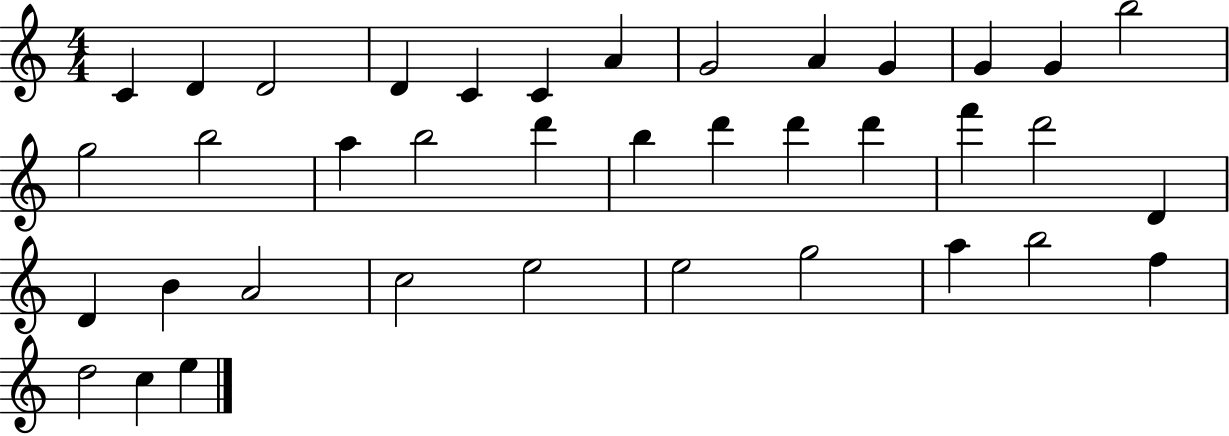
X:1
T:
M:4/4
L:1/8
K:C
C2 D2 D4 | D2 C2 C2 A2 | G4 A2 G2 | G2 G2 b4 |
g4 b4 | a2 b4 d'2 | b2 d'2 d'2 d'2 | f'2 d'4 D2 |
D2 B2 A4 | c4 e4 | e4 g4 | a2 b4 f2 |
d4 c2 e2 |]